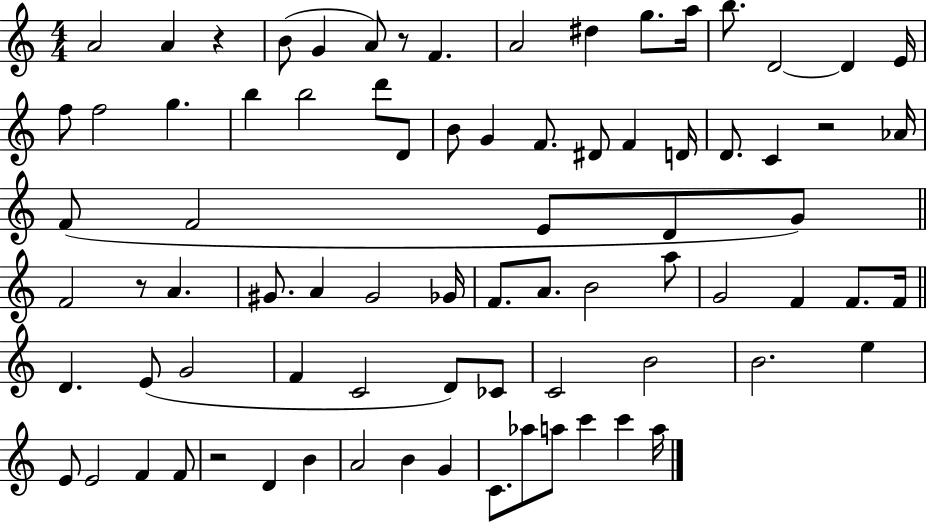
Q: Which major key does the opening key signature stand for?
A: C major